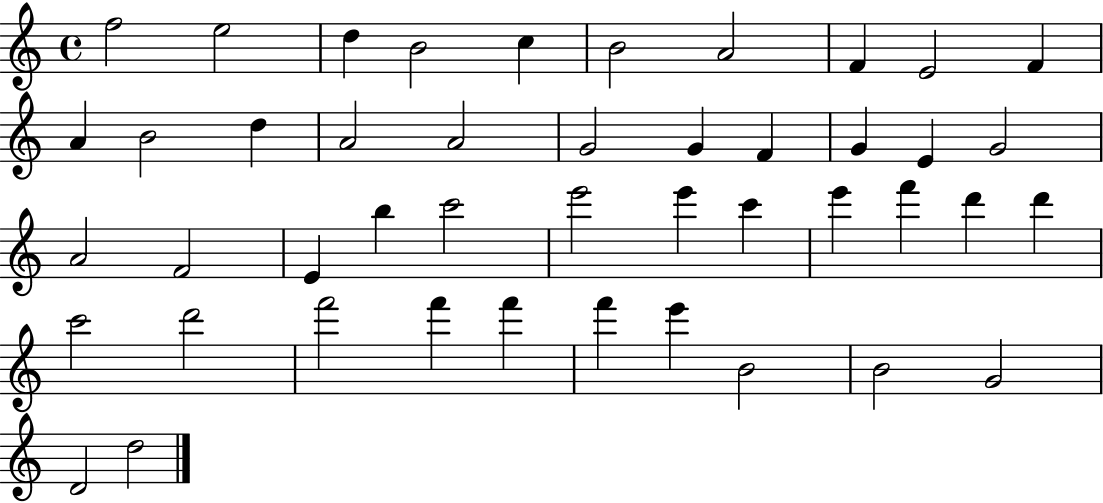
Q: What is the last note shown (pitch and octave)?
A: D5